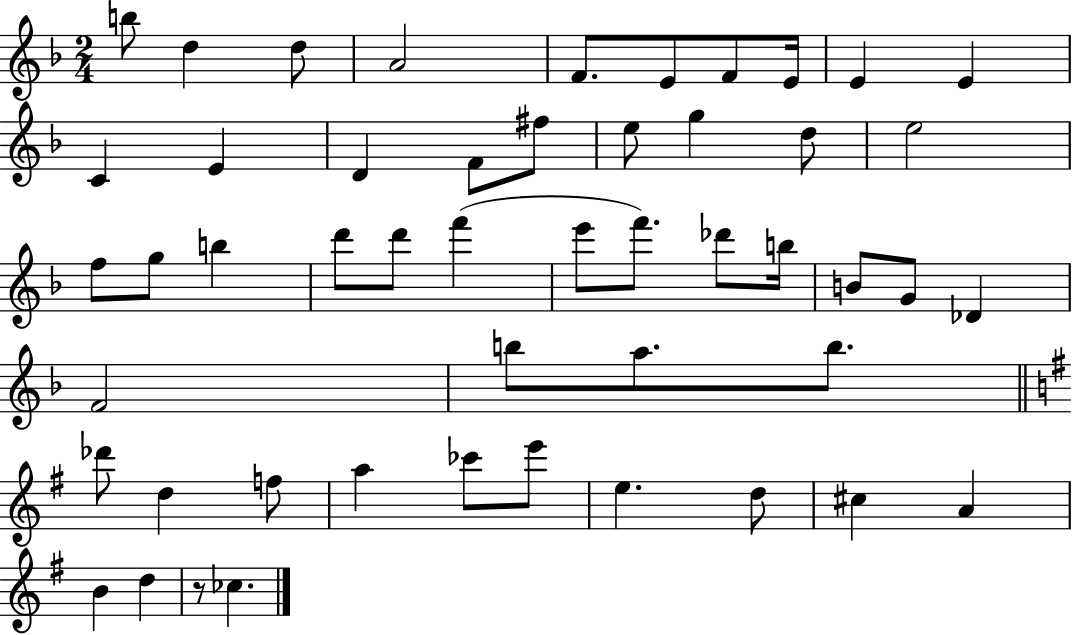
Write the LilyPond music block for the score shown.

{
  \clef treble
  \numericTimeSignature
  \time 2/4
  \key f \major
  b''8 d''4 d''8 | a'2 | f'8. e'8 f'8 e'16 | e'4 e'4 | \break c'4 e'4 | d'4 f'8 fis''8 | e''8 g''4 d''8 | e''2 | \break f''8 g''8 b''4 | d'''8 d'''8 f'''4( | e'''8 f'''8.) des'''8 b''16 | b'8 g'8 des'4 | \break f'2 | b''8 a''8. b''8. | \bar "||" \break \key e \minor des'''8 d''4 f''8 | a''4 ces'''8 e'''8 | e''4. d''8 | cis''4 a'4 | \break b'4 d''4 | r8 ces''4. | \bar "|."
}